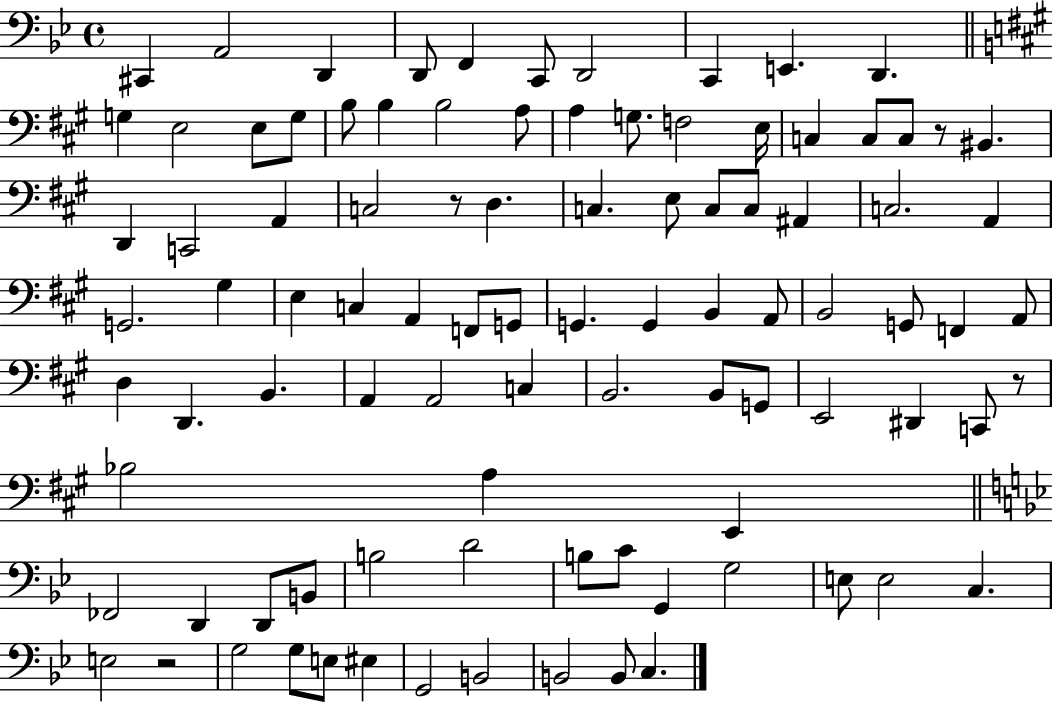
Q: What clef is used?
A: bass